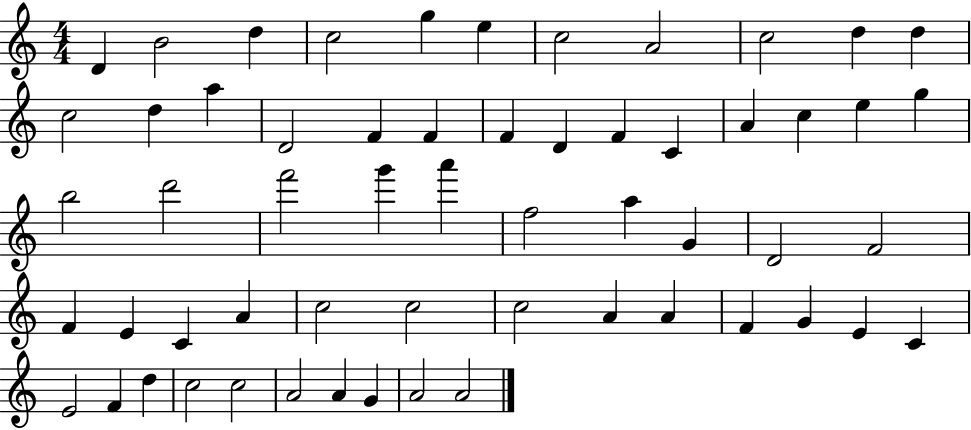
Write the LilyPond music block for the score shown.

{
  \clef treble
  \numericTimeSignature
  \time 4/4
  \key c \major
  d'4 b'2 d''4 | c''2 g''4 e''4 | c''2 a'2 | c''2 d''4 d''4 | \break c''2 d''4 a''4 | d'2 f'4 f'4 | f'4 d'4 f'4 c'4 | a'4 c''4 e''4 g''4 | \break b''2 d'''2 | f'''2 g'''4 a'''4 | f''2 a''4 g'4 | d'2 f'2 | \break f'4 e'4 c'4 a'4 | c''2 c''2 | c''2 a'4 a'4 | f'4 g'4 e'4 c'4 | \break e'2 f'4 d''4 | c''2 c''2 | a'2 a'4 g'4 | a'2 a'2 | \break \bar "|."
}